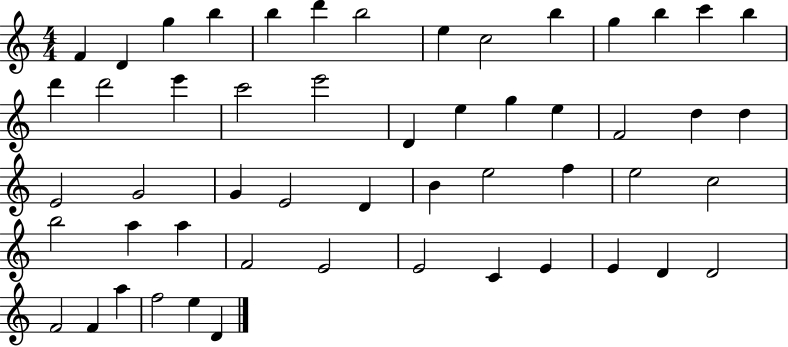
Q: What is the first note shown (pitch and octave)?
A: F4